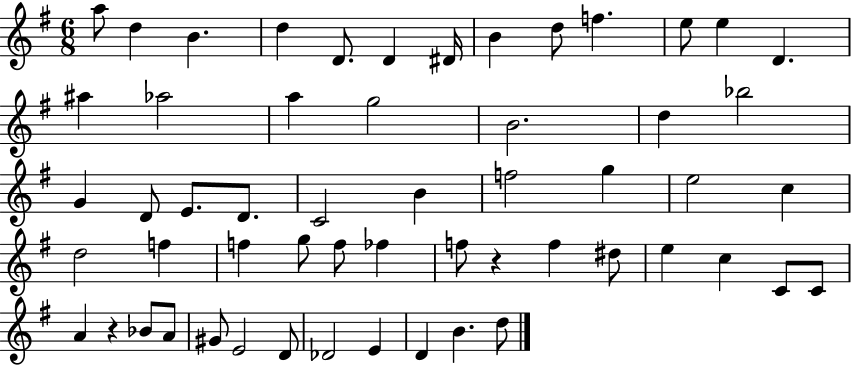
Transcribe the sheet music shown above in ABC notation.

X:1
T:
M:6/8
L:1/8
K:G
a d2 B3 | d2 D3/2 D2 ^D/2 | B2 d =f3 | e e2 D3 |
^a2 _a4 | a2 g4 | B6 | d2 _b4 |
G2 D E3/2 D3/2 | C4 B2 | =f4 g2 | e4 c2 |
d4 =f2 | =f2 g =f _f2 | =f z2 =f2 ^d | e2 c2 C C |
A2 z2 _B A | ^G E4 D | _D4 E2 | D2 B3 d |]